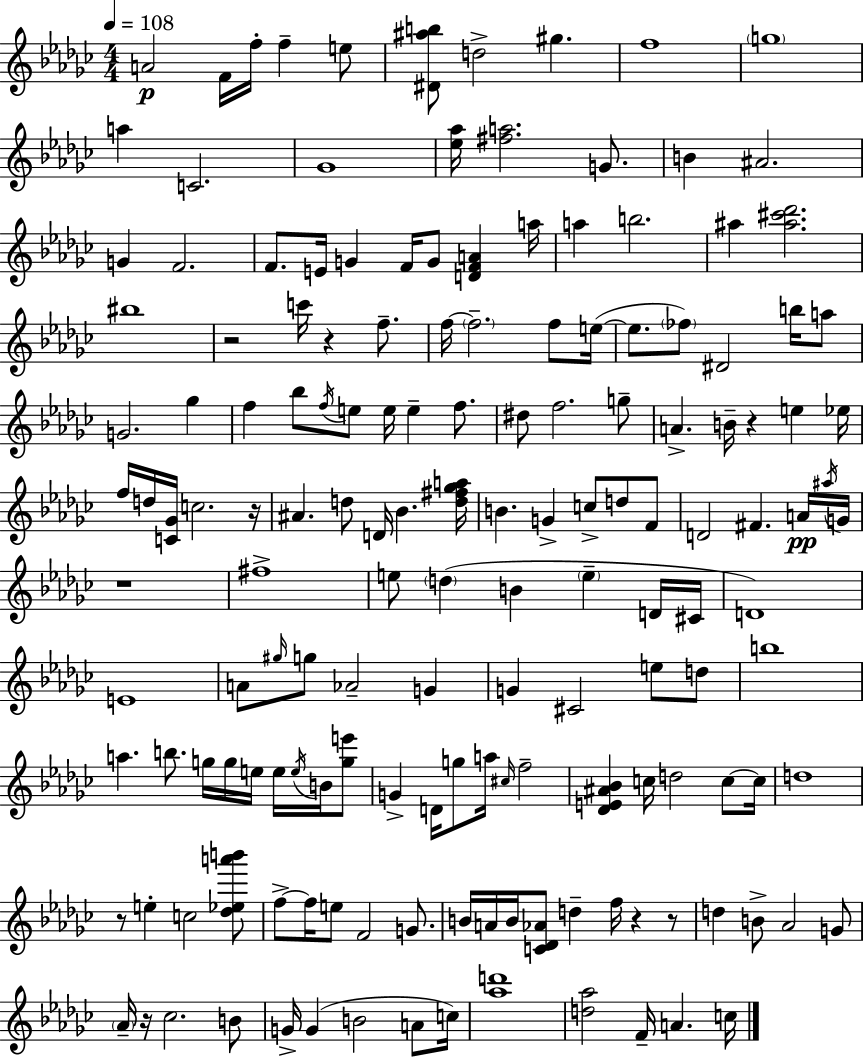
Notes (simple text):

A4/h F4/s F5/s F5/q E5/e [D#4,A#5,B5]/e D5/h G#5/q. F5/w G5/w A5/q C4/h. Gb4/w [Eb5,Ab5]/s [F#5,A5]/h. G4/e. B4/q A#4/h. G4/q F4/h. F4/e. E4/s G4/q F4/s G4/e [D4,F4,A4]/q A5/s A5/q B5/h. A#5/q [A#5,C#6,Db6]/h. B#5/w R/h C6/s R/q F5/e. F5/s F5/h. F5/e E5/s E5/e. Fb5/e D#4/h B5/s A5/e G4/h. Gb5/q F5/q Bb5/e {F5/s} E5/e E5/s E5/q F5/e. D#5/e F5/h. G5/e A4/q. B4/s R/q E5/q Eb5/s F5/s D5/s [C4,Gb4]/s C5/h. R/s A#4/q. D5/e D4/s Bb4/q. [D5,F#5,Gb5,A5]/s B4/q. G4/q C5/e D5/e F4/e D4/h F#4/q. A4/s {A#5/s} G4/s R/w F#5/w E5/e D5/q B4/q E5/q D4/s C#4/s D4/w E4/w A4/e {G#5/s} G5/e Ab4/h G4/q G4/q C#4/h E5/e D5/e B5/w A5/q. B5/e. G5/s G5/s E5/s E5/s {E5/s} B4/s [G5,E6]/e G4/q D4/s G5/e A5/s {C#5/s} F5/h [Db4,E4,A#4,Bb4]/q C5/s D5/h C5/e C5/s D5/w R/e E5/q C5/h [Db5,Eb5,A6,B6]/e F5/e F5/s E5/e F4/h G4/e. B4/s A4/s B4/s [C4,Db4,Ab4]/e D5/q F5/s R/q R/e D5/q B4/e Ab4/h G4/e Ab4/s R/s Cb5/h. B4/e G4/s G4/q B4/h A4/e C5/s [Ab5,D6]/w [D5,Ab5]/h F4/s A4/q. C5/s